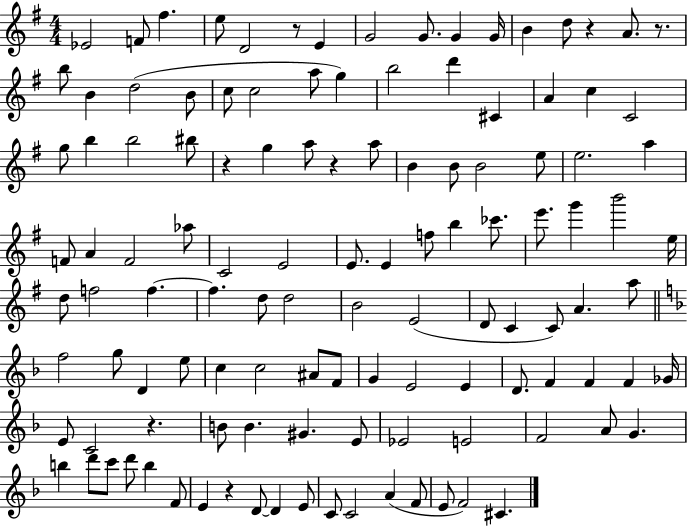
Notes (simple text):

Eb4/h F4/e F#5/q. E5/e D4/h R/e E4/q G4/h G4/e. G4/q G4/s B4/q D5/e R/q A4/e. R/e. B5/e B4/q D5/h B4/e C5/e C5/h A5/e G5/q B5/h D6/q C#4/q A4/q C5/q C4/h G5/e B5/q B5/h B#5/e R/q G5/q A5/e R/q A5/e B4/q B4/e B4/h E5/e E5/h. A5/q F4/e A4/q F4/h Ab5/e C4/h E4/h E4/e. E4/q F5/e B5/q Cb6/e. E6/e. G6/q B6/h E5/s D5/e F5/h F5/q. F5/q. D5/e D5/h B4/h E4/h D4/e C4/q C4/e A4/q. A5/e F5/h G5/e D4/q E5/e C5/q C5/h A#4/e F4/e G4/q E4/h E4/q D4/e. F4/q F4/q F4/q Gb4/s E4/e C4/h R/q. B4/e B4/q. G#4/q. E4/e Eb4/h E4/h F4/h A4/e G4/q. B5/q D6/e C6/e D6/e B5/q F4/e E4/q R/q D4/e D4/q E4/e C4/e C4/h A4/q F4/e E4/e F4/h C#4/q.